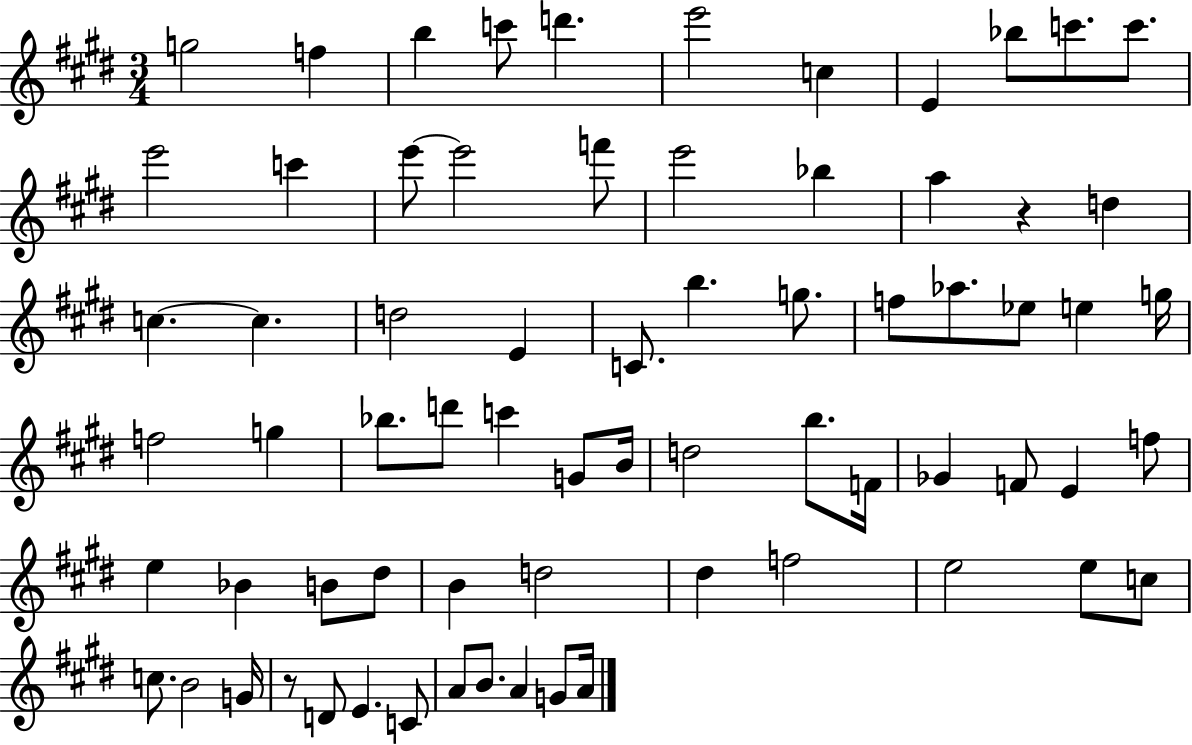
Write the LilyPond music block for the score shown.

{
  \clef treble
  \numericTimeSignature
  \time 3/4
  \key e \major
  g''2 f''4 | b''4 c'''8 d'''4. | e'''2 c''4 | e'4 bes''8 c'''8. c'''8. | \break e'''2 c'''4 | e'''8~ e'''2 f'''8 | e'''2 bes''4 | a''4 r4 d''4 | \break c''4.~ c''4. | d''2 e'4 | c'8. b''4. g''8. | f''8 aes''8. ees''8 e''4 g''16 | \break f''2 g''4 | bes''8. d'''8 c'''4 g'8 b'16 | d''2 b''8. f'16 | ges'4 f'8 e'4 f''8 | \break e''4 bes'4 b'8 dis''8 | b'4 d''2 | dis''4 f''2 | e''2 e''8 c''8 | \break c''8. b'2 g'16 | r8 d'8 e'4. c'8 | a'8 b'8. a'4 g'8 a'16 | \bar "|."
}